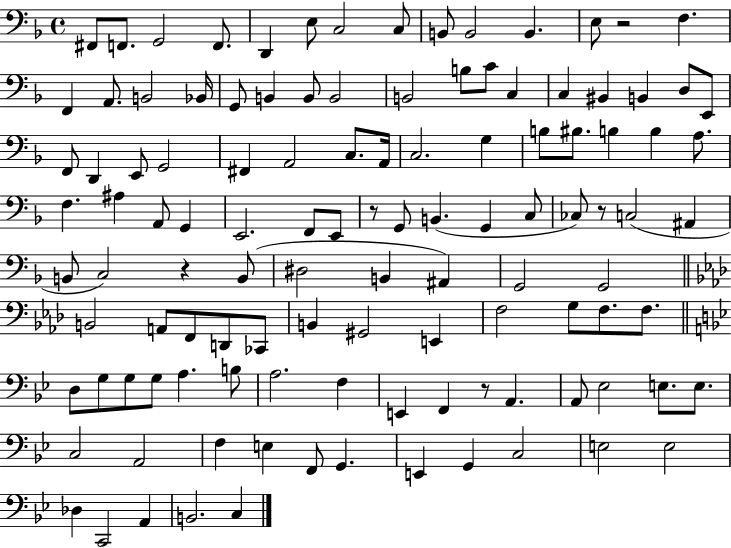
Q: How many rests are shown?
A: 5